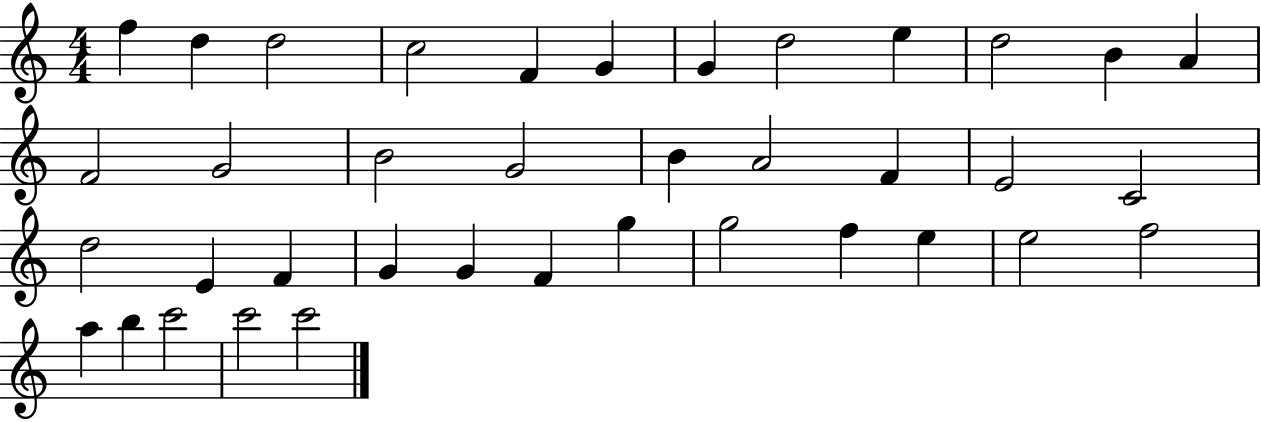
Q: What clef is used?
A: treble